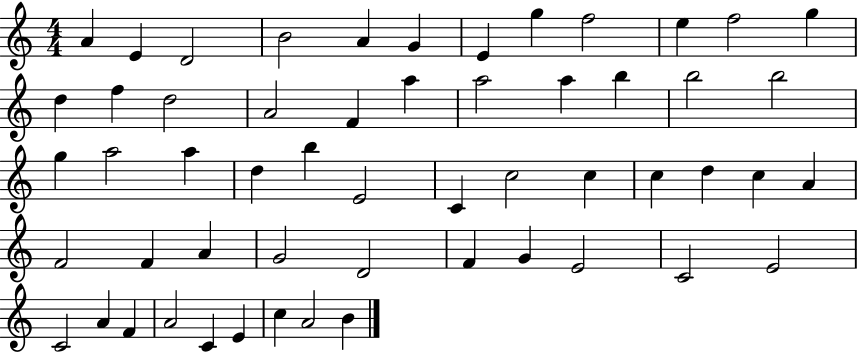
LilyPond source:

{
  \clef treble
  \numericTimeSignature
  \time 4/4
  \key c \major
  a'4 e'4 d'2 | b'2 a'4 g'4 | e'4 g''4 f''2 | e''4 f''2 g''4 | \break d''4 f''4 d''2 | a'2 f'4 a''4 | a''2 a''4 b''4 | b''2 b''2 | \break g''4 a''2 a''4 | d''4 b''4 e'2 | c'4 c''2 c''4 | c''4 d''4 c''4 a'4 | \break f'2 f'4 a'4 | g'2 d'2 | f'4 g'4 e'2 | c'2 e'2 | \break c'2 a'4 f'4 | a'2 c'4 e'4 | c''4 a'2 b'4 | \bar "|."
}